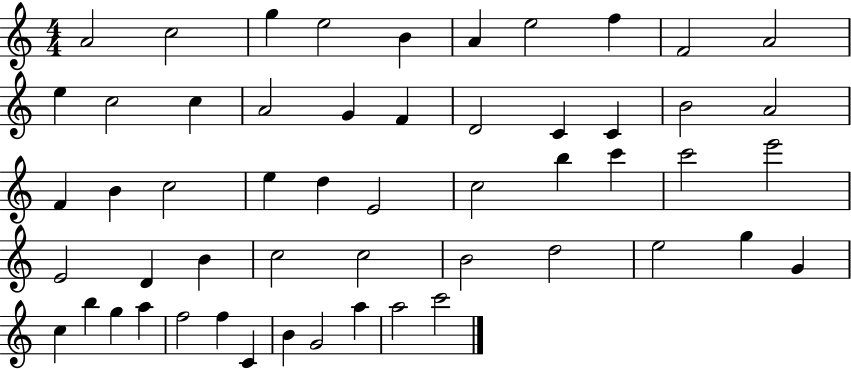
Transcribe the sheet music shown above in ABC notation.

X:1
T:
M:4/4
L:1/8
K:C
A4 c4 | g2 e4 B2 | A2 e4 f2 | F4 A4 |
e2 c4 c2 | A4 G2 F2 | D4 C2 C2 | B4 A4 |
F2 B2 c4 | e2 d2 E4 | c4 b2 c'2 | c'4 e'4 |
E4 D2 B2 | c4 c4 | B4 d4 | e4 g2 G2 |
c2 b2 g2 a2 | f4 f2 C2 | B2 G4 a2 | a4 c'4 |]